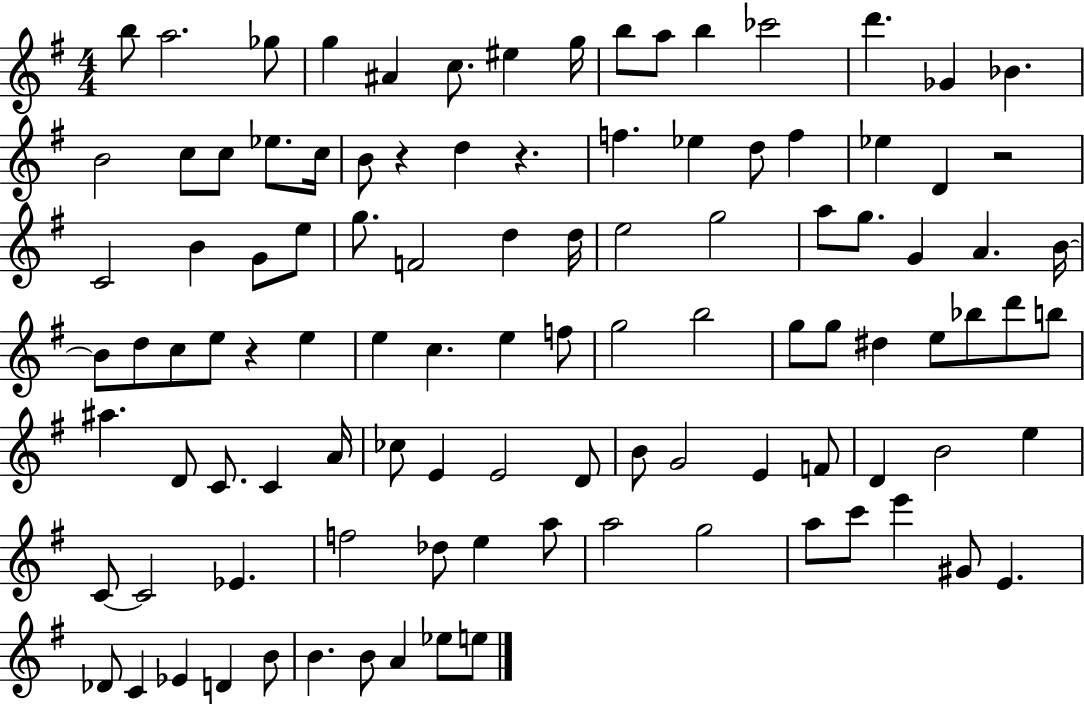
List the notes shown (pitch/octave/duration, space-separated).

B5/e A5/h. Gb5/e G5/q A#4/q C5/e. E#5/q G5/s B5/e A5/e B5/q Cb6/h D6/q. Gb4/q Bb4/q. B4/h C5/e C5/e Eb5/e. C5/s B4/e R/q D5/q R/q. F5/q. Eb5/q D5/e F5/q Eb5/q D4/q R/h C4/h B4/q G4/e E5/e G5/e. F4/h D5/q D5/s E5/h G5/h A5/e G5/e. G4/q A4/q. B4/s B4/e D5/e C5/e E5/e R/q E5/q E5/q C5/q. E5/q F5/e G5/h B5/h G5/e G5/e D#5/q E5/e Bb5/e D6/e B5/e A#5/q. D4/e C4/e. C4/q A4/s Cb5/e E4/q E4/h D4/e B4/e G4/h E4/q F4/e D4/q B4/h E5/q C4/e C4/h Eb4/q. F5/h Db5/e E5/q A5/e A5/h G5/h A5/e C6/e E6/q G#4/e E4/q. Db4/e C4/q Eb4/q D4/q B4/e B4/q. B4/e A4/q Eb5/e E5/e